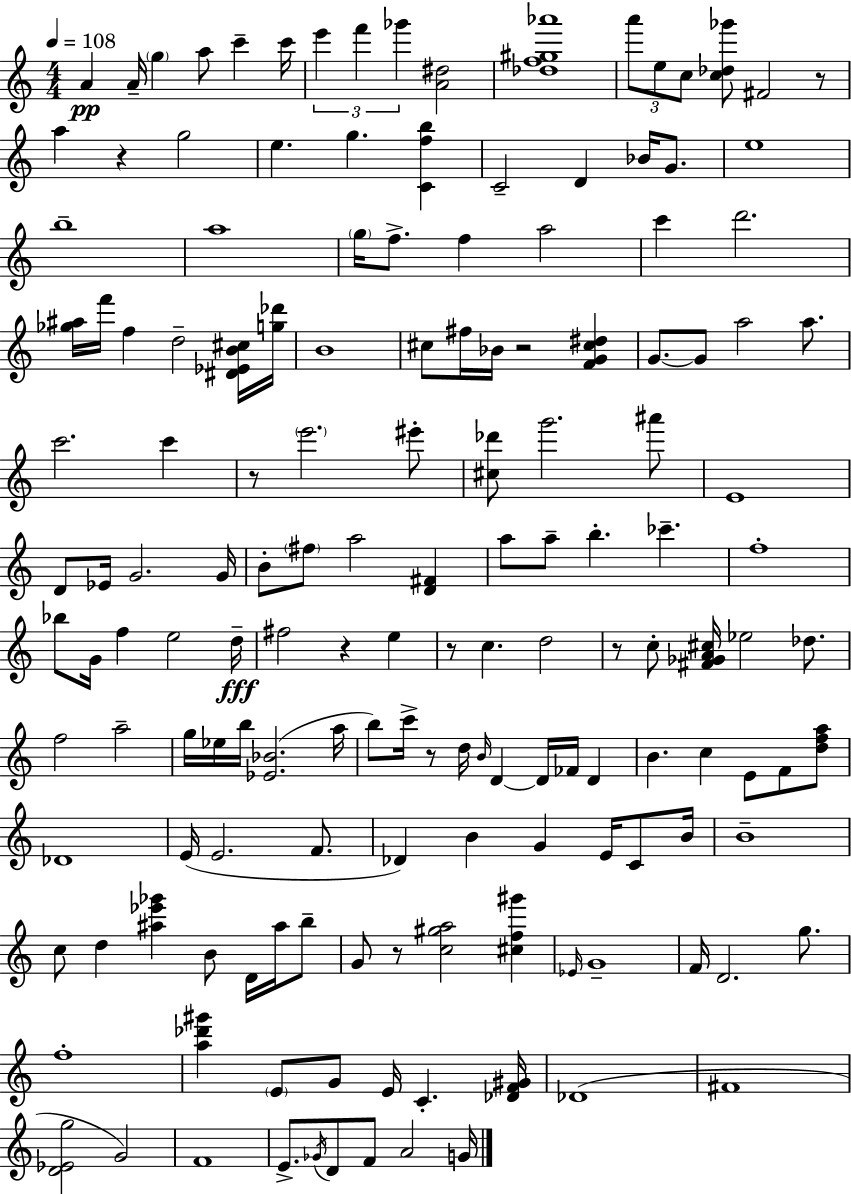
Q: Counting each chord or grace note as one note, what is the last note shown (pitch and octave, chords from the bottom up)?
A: G4